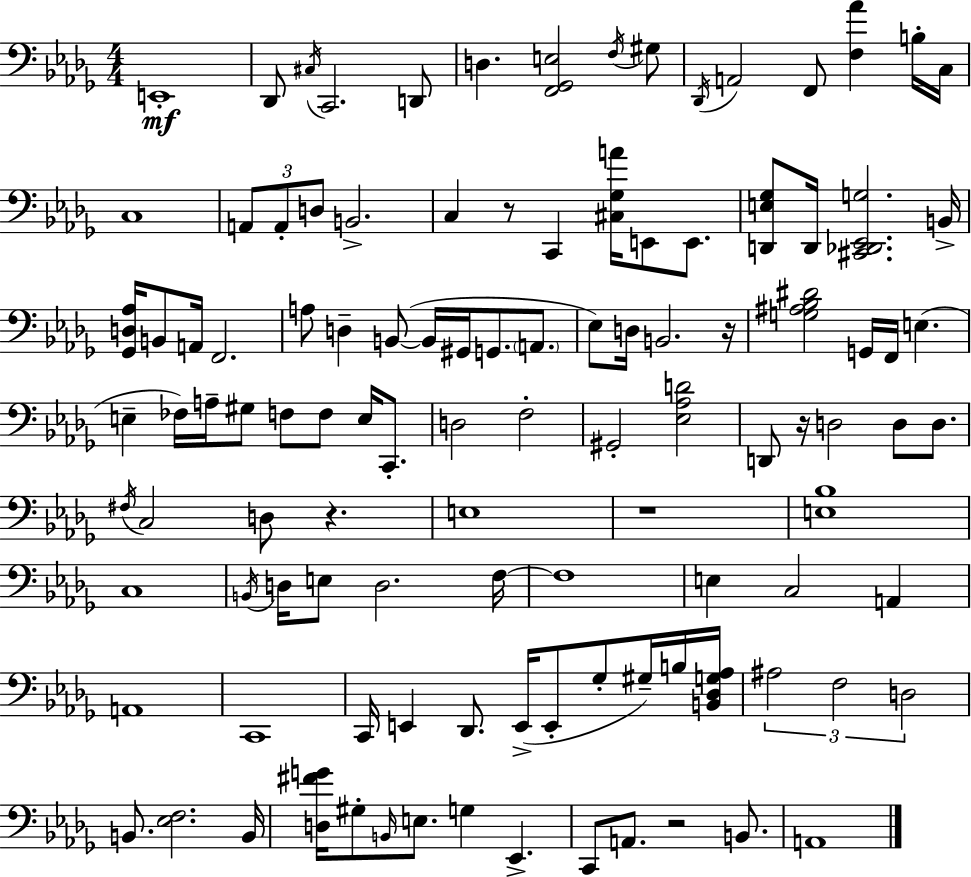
E2/w Db2/e {C#3/s} C2/h. D2/e D3/q. [F2,Gb2,E3]/h {F3/s} G#3/e {Db2/s} A2/h F2/e [F3,Ab4]/q B3/s C3/s C3/w 3(A2/e A2/e D3/e) B2/h. C3/q R/e C2/q [C#3,Gb3,A4]/s E2/e E2/e. [D2,E3,Gb3]/e D2/s [C#2,Db2,Eb2,G3]/h. B2/s [Gb2,D3,Ab3]/s B2/e A2/s F2/h. A3/e D3/q B2/e B2/s G#2/s G2/e. A2/e. Eb3/e D3/s B2/h. R/s [G3,A#3,Bb3,D#4]/h G2/s F2/s E3/q. E3/q Fb3/s A3/s G#3/e F3/e F3/e E3/s C2/e. D3/h F3/h G#2/h [Eb3,Ab3,D4]/h D2/e R/s D3/h D3/e D3/e. {F#3/s} C3/h D3/e R/q. E3/w R/w [E3,Bb3]/w C3/w {B2/s} D3/s E3/e D3/h. F3/s F3/w E3/q C3/h A2/q A2/w C2/w C2/s E2/q Db2/e. E2/s E2/e Gb3/e G#3/s B3/s [B2,Db3,G3,Ab3]/s 3(A#3/h F3/h D3/h) B2/e. [Eb3,F3]/h. B2/s [D3,F#4,G4]/s G#3/e {B2/s} E3/e. G3/q Eb2/q. C2/e A2/e. R/h B2/e. A2/w